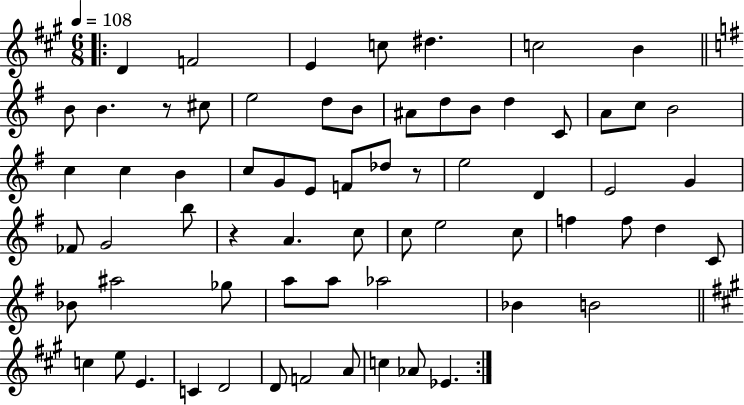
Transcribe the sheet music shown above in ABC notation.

X:1
T:
M:6/8
L:1/8
Q:1/4=108
K:A
|: D2 =F4 | E2 =c ^d3 | =c4 B2 ||
K:Em
B B3 z ^c | e4 d B | ^A d B d2 C | A c B4 |
c2 c2 B2 | c G E =F _d z | e4 D2 | E4 G2 |
_F G4 b | z2 A3 c | c e4 c | =f2 =f d2 C |
_B ^a4 _g | a a _a4 | _B2 =B4 ||
K:A
=c2 e E3 | =C2 D4 | D =F4 A | =c2 _A _E3 :|